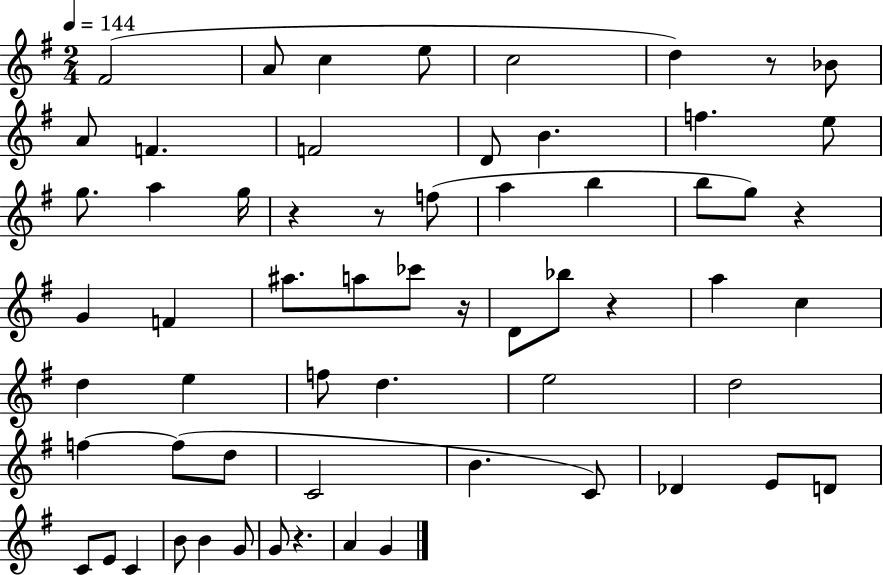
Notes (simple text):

F#4/h A4/e C5/q E5/e C5/h D5/q R/e Bb4/e A4/e F4/q. F4/h D4/e B4/q. F5/q. E5/e G5/e. A5/q G5/s R/q R/e F5/e A5/q B5/q B5/e G5/e R/q G4/q F4/q A#5/e. A5/e Cb6/e R/s D4/e Bb5/e R/q A5/q C5/q D5/q E5/q F5/e D5/q. E5/h D5/h F5/q F5/e D5/e C4/h B4/q. C4/e Db4/q E4/e D4/e C4/e E4/e C4/q B4/e B4/q G4/e G4/e R/q. A4/q G4/q